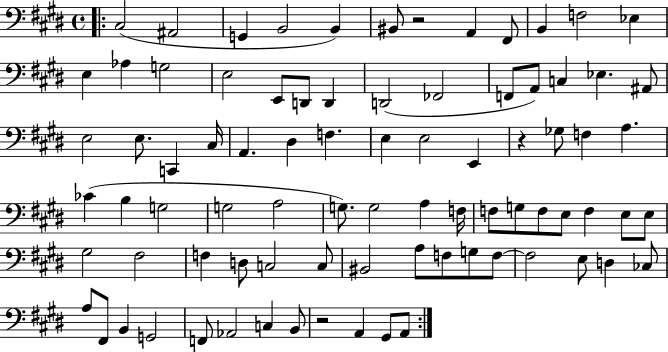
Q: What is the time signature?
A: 4/4